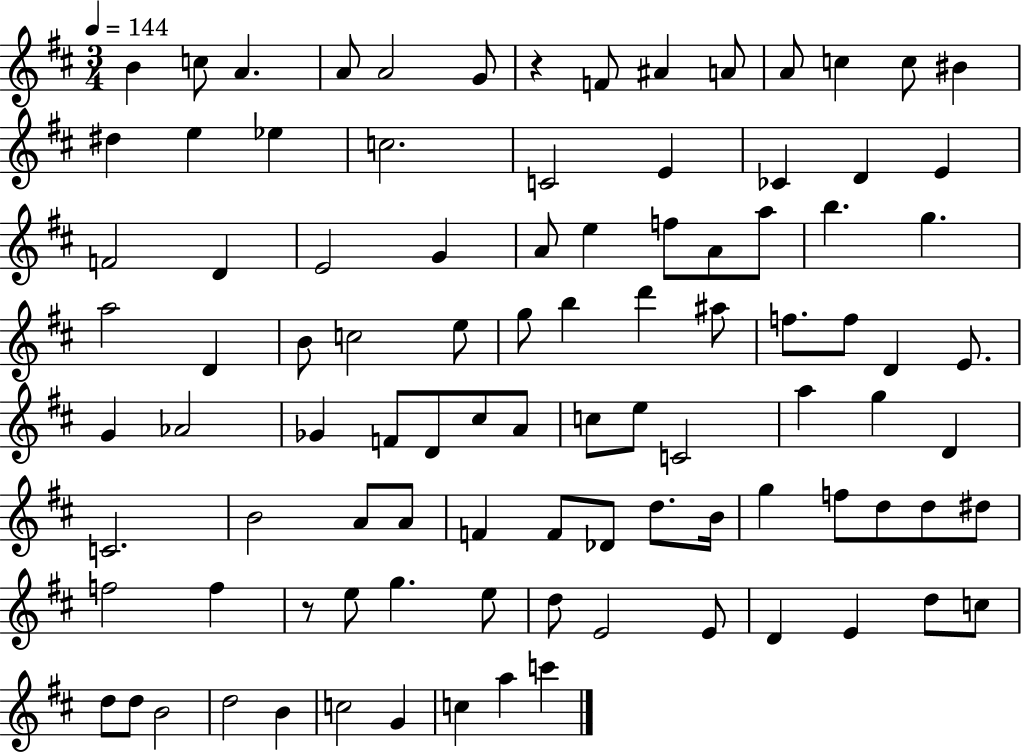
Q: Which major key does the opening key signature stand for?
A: D major